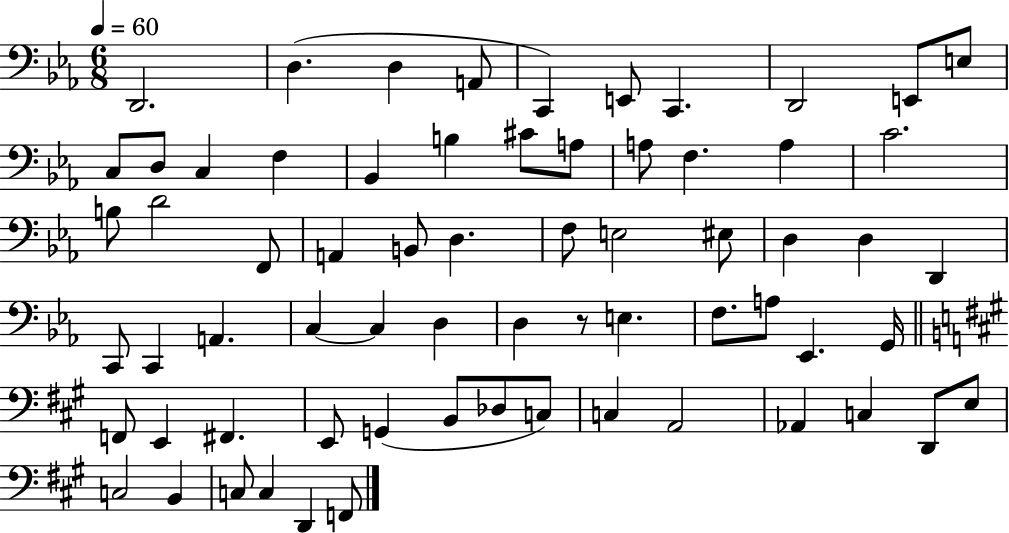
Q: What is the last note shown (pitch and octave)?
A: F2